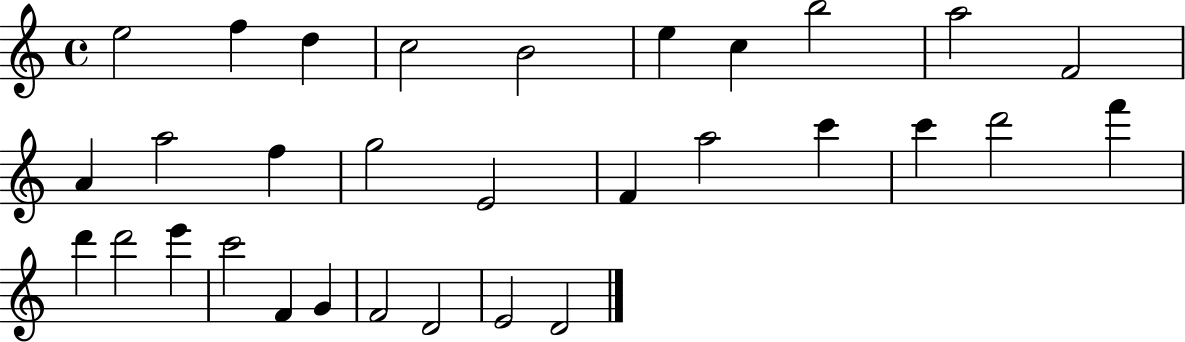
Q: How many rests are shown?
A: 0